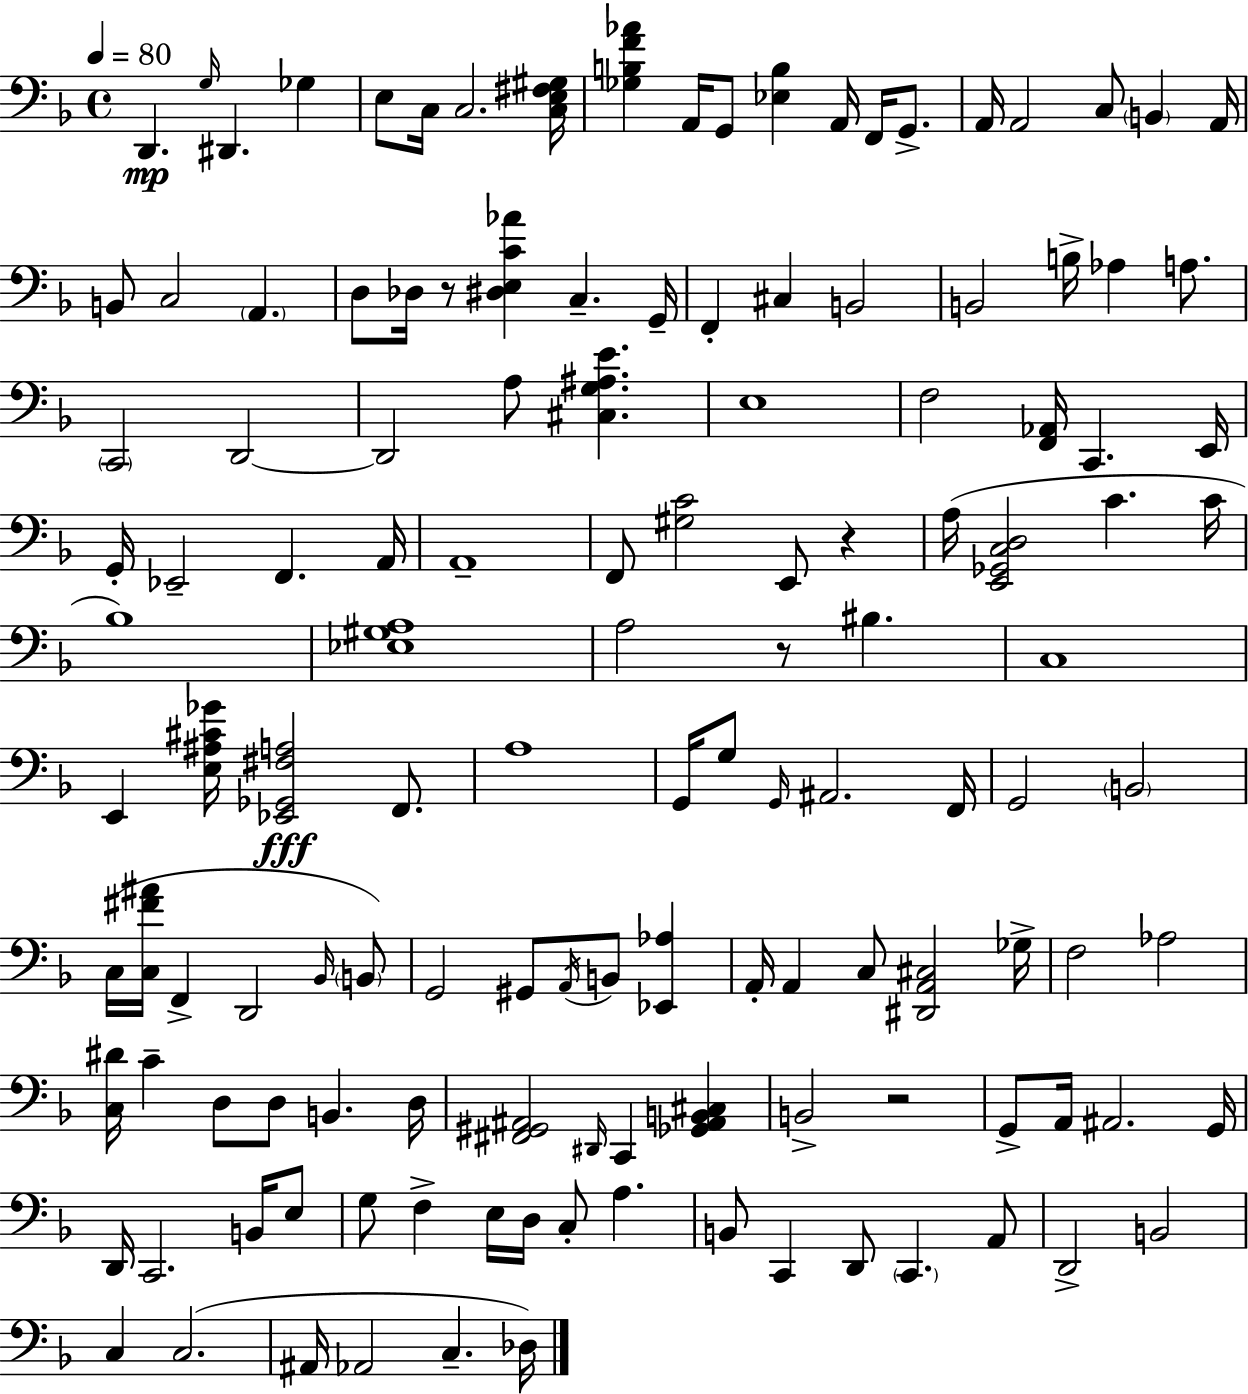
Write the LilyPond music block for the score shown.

{
  \clef bass
  \time 4/4
  \defaultTimeSignature
  \key f \major
  \tempo 4 = 80
  d,4.\mp \grace { g16 } dis,4. ges4 | e8 c16 c2. <c e fis gis>16 | <ges b f' aes'>4 a,16 g,8 <ees b>4 a,16 f,16 g,8.-> | a,16 a,2 c8 \parenthesize b,4 a,16 | \break b,8 c2 \parenthesize a,4. | d8 des16 r8 <dis e c' aes'>4 c4.-- g,16-- | f,4-. cis4 b,2 | b,2 b16-> aes4 a8. | \break \parenthesize c,2 d,2~ | d,2 a8 <cis g ais e'>4. | e1 | f2 <f, aes,>16 c,4. e,16 | \break g,16-. ees,2-- f,4. a,16 | a,1-- | f,8 <gis c'>2 e,8 r4 | a16( <e, ges, c d>2 c'4. c'16 | \break bes1) | <ees gis a>1 | a2 r8 bis4. | c1 | \break e,4 <e ais cis' ges'>16 <ees, ges, fis a>2\fff f,8. | a1 | g,16 g8 \grace { g,16 } ais,2. f,16 | g,2 \parenthesize b,2 | \break c16( <c fis' ais'>16 f,4-> d,2 \grace { bes,16 }) \parenthesize b,8 | g,2 gis,8 \acciaccatura { a,16 } b,8 <ees, aes>4 | a,16-. a,4 c8 <dis, a, cis>2 ges16-> | f2 aes2 | \break <c dis'>16 c'4-- d8 d8 b,4. d16 | <fis, gis, ais,>2 \grace { dis,16 } c,4 <ges, ais, b, cis>4 | b,2-> r2 | g,8-> a,16 ais,2. g,16 | \break d,16 c,2. b,16 e8 | g8 f4-> e16 d16 c8-. a4. | b,8 c,4 d,8 \parenthesize c,4. a,8 | d,2-> b,2 | \break c4 c2.( | ais,16 aes,2 c4.-- des16) | \bar "|."
}